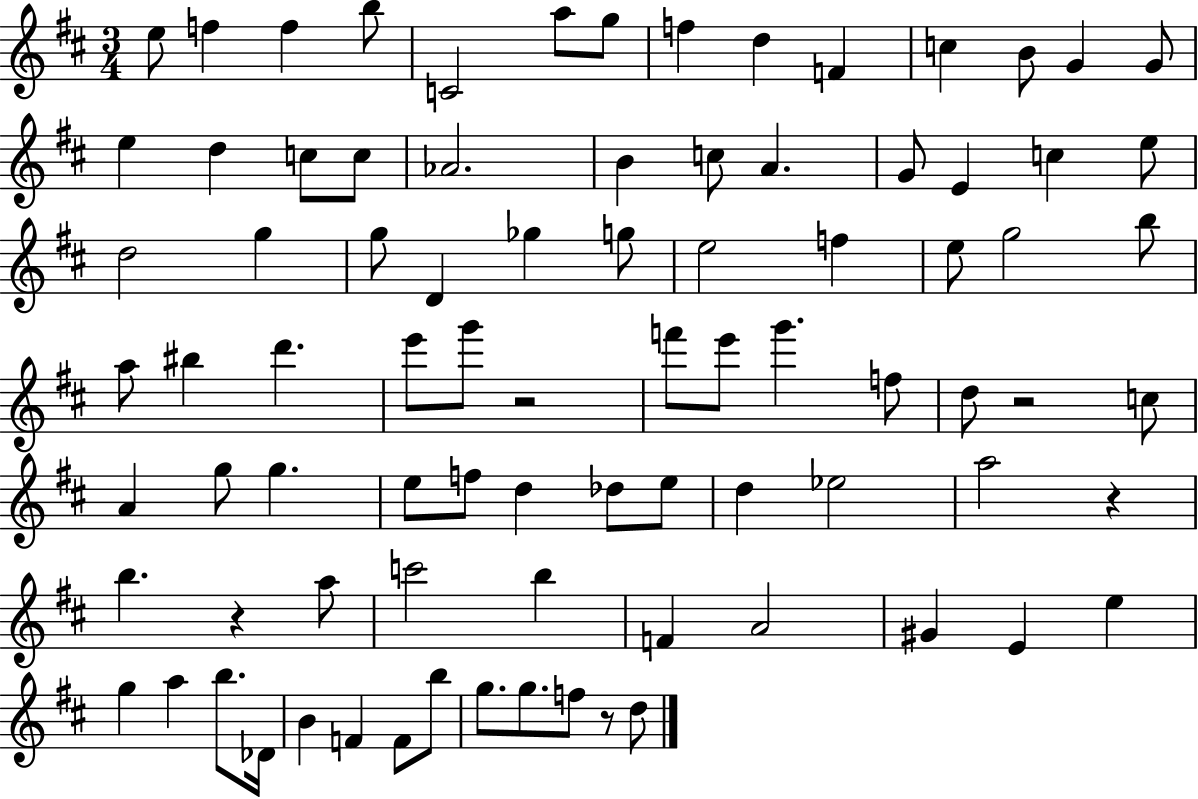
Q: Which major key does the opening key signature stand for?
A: D major